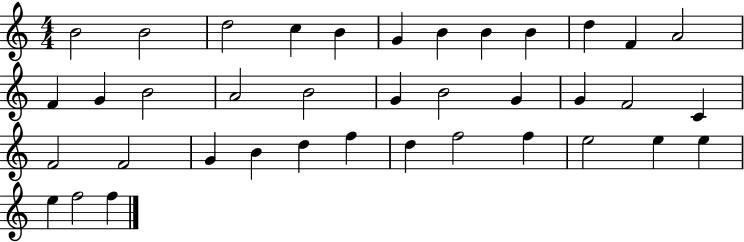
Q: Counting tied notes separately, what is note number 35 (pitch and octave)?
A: E5